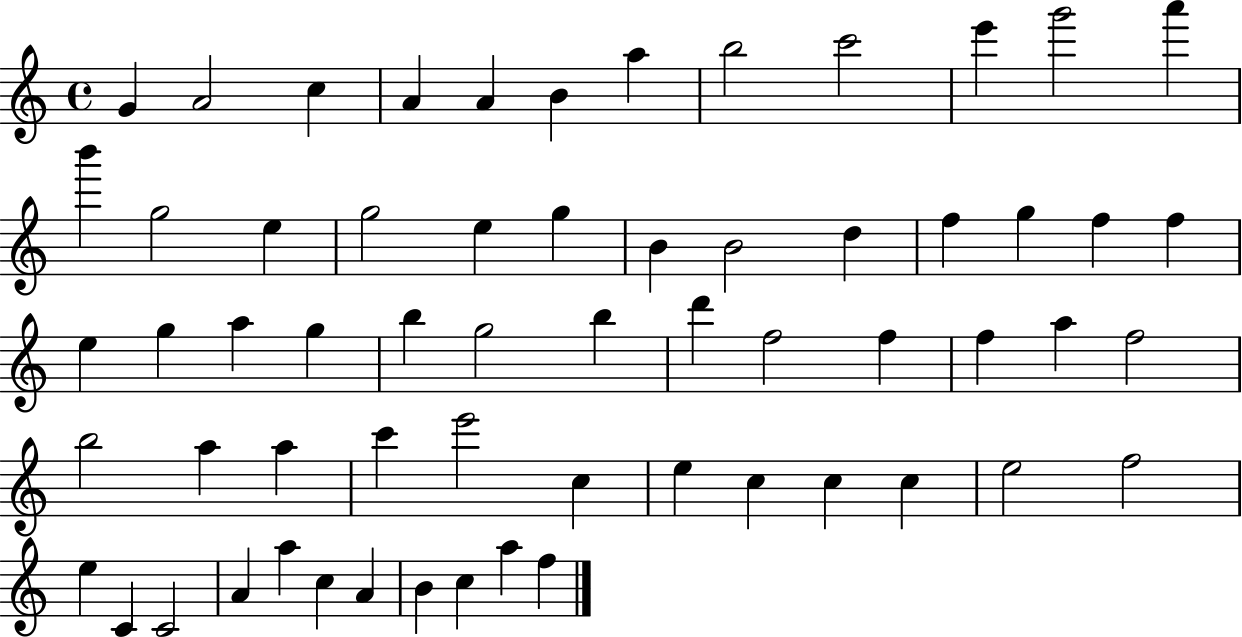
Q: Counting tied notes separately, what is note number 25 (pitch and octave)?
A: F5